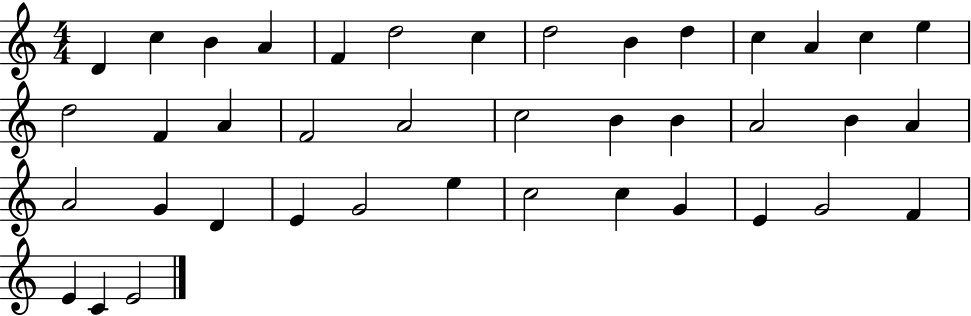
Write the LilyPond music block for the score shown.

{
  \clef treble
  \numericTimeSignature
  \time 4/4
  \key c \major
  d'4 c''4 b'4 a'4 | f'4 d''2 c''4 | d''2 b'4 d''4 | c''4 a'4 c''4 e''4 | \break d''2 f'4 a'4 | f'2 a'2 | c''2 b'4 b'4 | a'2 b'4 a'4 | \break a'2 g'4 d'4 | e'4 g'2 e''4 | c''2 c''4 g'4 | e'4 g'2 f'4 | \break e'4 c'4 e'2 | \bar "|."
}